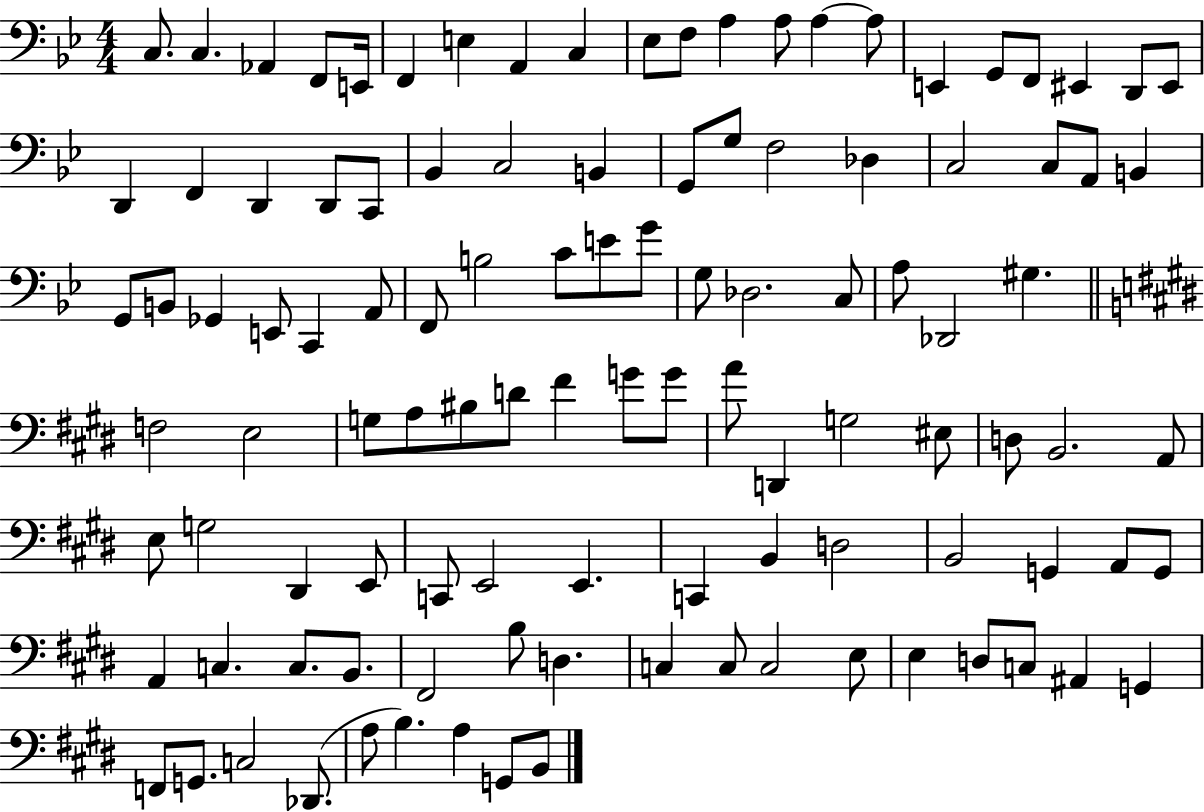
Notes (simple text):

C3/e. C3/q. Ab2/q F2/e E2/s F2/q E3/q A2/q C3/q Eb3/e F3/e A3/q A3/e A3/q A3/e E2/q G2/e F2/e E#2/q D2/e E#2/e D2/q F2/q D2/q D2/e C2/e Bb2/q C3/h B2/q G2/e G3/e F3/h Db3/q C3/h C3/e A2/e B2/q G2/e B2/e Gb2/q E2/e C2/q A2/e F2/e B3/h C4/e E4/e G4/e G3/e Db3/h. C3/e A3/e Db2/h G#3/q. F3/h E3/h G3/e A3/e B#3/e D4/e F#4/q G4/e G4/e A4/e D2/q G3/h E#3/e D3/e B2/h. A2/e E3/e G3/h D#2/q E2/e C2/e E2/h E2/q. C2/q B2/q D3/h B2/h G2/q A2/e G2/e A2/q C3/q. C3/e. B2/e. F#2/h B3/e D3/q. C3/q C3/e C3/h E3/e E3/q D3/e C3/e A#2/q G2/q F2/e G2/e. C3/h Db2/e. A3/e B3/q. A3/q G2/e B2/e